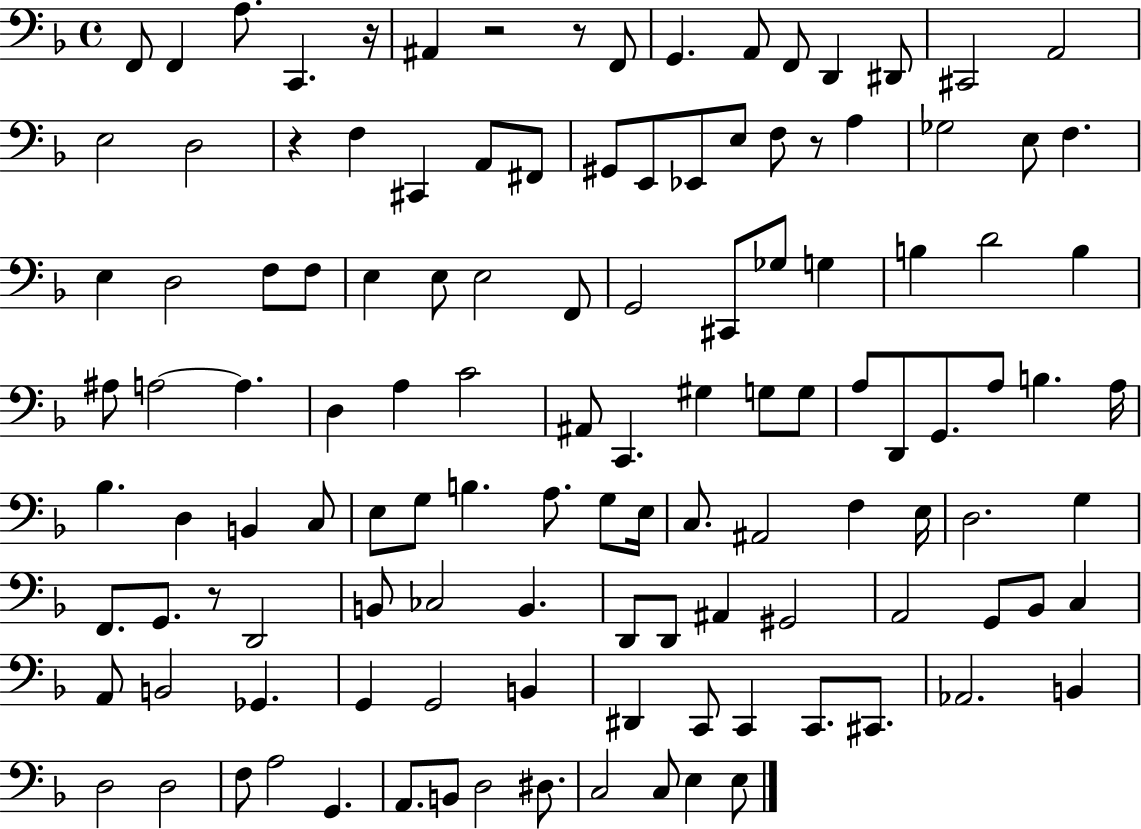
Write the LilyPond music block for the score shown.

{
  \clef bass
  \time 4/4
  \defaultTimeSignature
  \key f \major
  f,8 f,4 a8. c,4. r16 | ais,4 r2 r8 f,8 | g,4. a,8 f,8 d,4 dis,8 | cis,2 a,2 | \break e2 d2 | r4 f4 cis,4 a,8 fis,8 | gis,8 e,8 ees,8 e8 f8 r8 a4 | ges2 e8 f4. | \break e4 d2 f8 f8 | e4 e8 e2 f,8 | g,2 cis,8 ges8 g4 | b4 d'2 b4 | \break ais8 a2~ a4. | d4 a4 c'2 | ais,8 c,4. gis4 g8 g8 | a8 d,8 g,8. a8 b4. a16 | \break bes4. d4 b,4 c8 | e8 g8 b4. a8. g8 e16 | c8. ais,2 f4 e16 | d2. g4 | \break f,8. g,8. r8 d,2 | b,8 ces2 b,4. | d,8 d,8 ais,4 gis,2 | a,2 g,8 bes,8 c4 | \break a,8 b,2 ges,4. | g,4 g,2 b,4 | dis,4 c,8 c,4 c,8. cis,8. | aes,2. b,4 | \break d2 d2 | f8 a2 g,4. | a,8. b,8 d2 dis8. | c2 c8 e4 e8 | \break \bar "|."
}